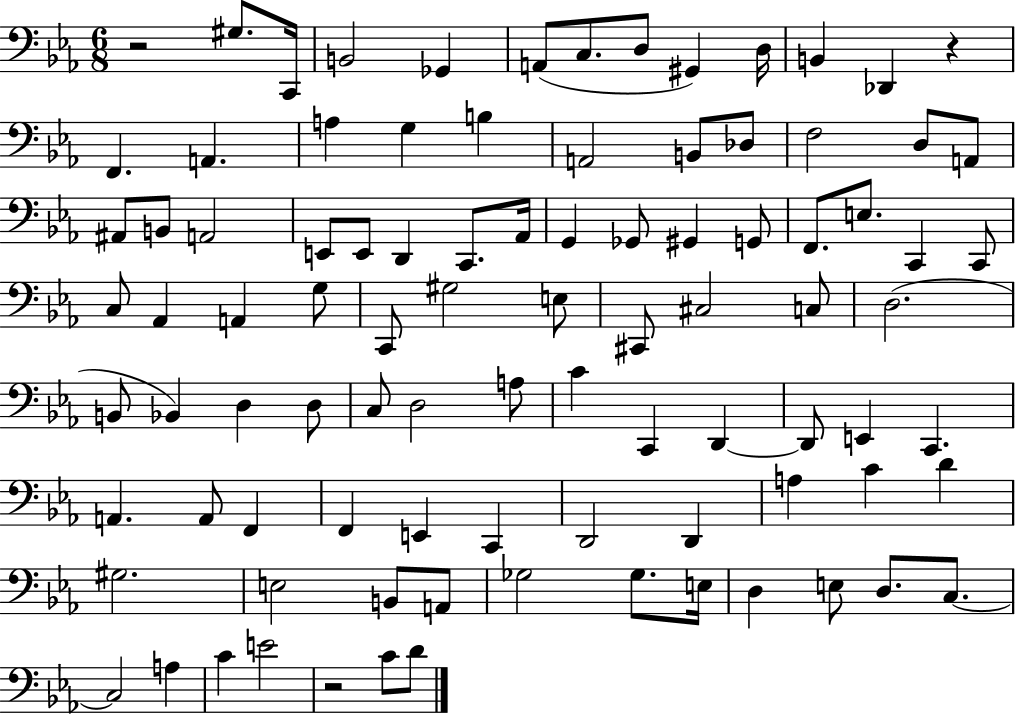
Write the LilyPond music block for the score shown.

{
  \clef bass
  \numericTimeSignature
  \time 6/8
  \key ees \major
  r2 gis8. c,16 | b,2 ges,4 | a,8( c8. d8 gis,4) d16 | b,4 des,4 r4 | \break f,4. a,4. | a4 g4 b4 | a,2 b,8 des8 | f2 d8 a,8 | \break ais,8 b,8 a,2 | e,8 e,8 d,4 c,8. aes,16 | g,4 ges,8 gis,4 g,8 | f,8. e8. c,4 c,8 | \break c8 aes,4 a,4 g8 | c,8 gis2 e8 | cis,8 cis2 c8 | d2.( | \break b,8 bes,4) d4 d8 | c8 d2 a8 | c'4 c,4 d,4~ | d,8 e,4 c,4. | \break a,4. a,8 f,4 | f,4 e,4 c,4 | d,2 d,4 | a4 c'4 d'4 | \break gis2. | e2 b,8 a,8 | ges2 ges8. e16 | d4 e8 d8. c8.~ | \break c2 a4 | c'4 e'2 | r2 c'8 d'8 | \bar "|."
}